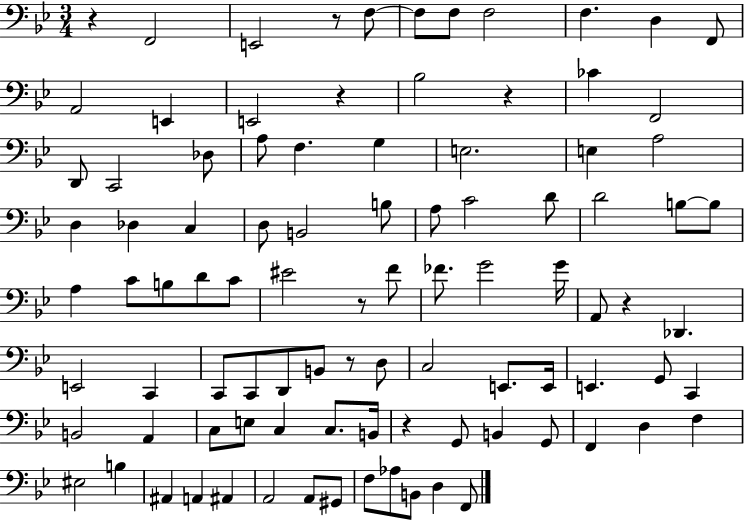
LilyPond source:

{
  \clef bass
  \numericTimeSignature
  \time 3/4
  \key bes \major
  r4 f,2 | e,2 r8 f8~ | f8 f8 f2 | f4. d4 f,8 | \break a,2 e,4 | e,2 r4 | bes2 r4 | ces'4 f,2 | \break d,8 c,2 des8 | a8 f4. g4 | e2. | e4 a2 | \break d4 des4 c4 | d8 b,2 b8 | a8 c'2 d'8 | d'2 b8~ b8 | \break a4 c'8 b8 d'8 c'8 | eis'2 r8 f'8 | fes'8. g'2 g'16 | a,8 r4 des,4. | \break e,2 c,4 | c,8 c,8 d,8 b,8 r8 d8 | c2 e,8. e,16 | e,4. g,8 c,4 | \break b,2 a,4 | c8 e8 c4 c8. b,16 | r4 g,8 b,4 g,8 | f,4 d4 f4 | \break eis2 b4 | ais,4 a,4 ais,4 | a,2 a,8 gis,8 | f8 aes8 b,8 d4 f,8 | \break \bar "|."
}